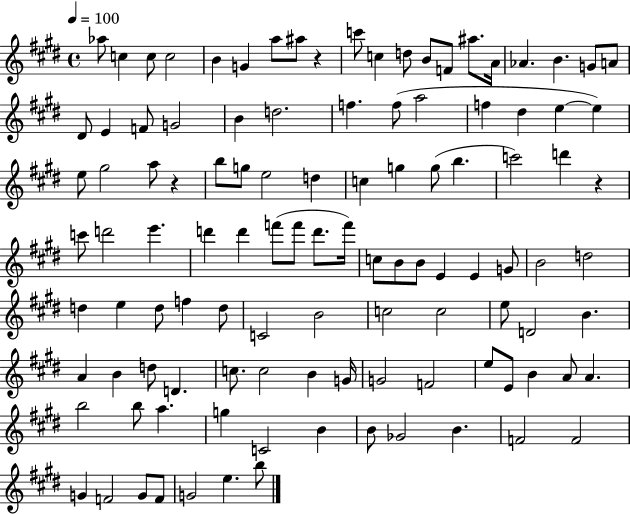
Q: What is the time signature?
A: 4/4